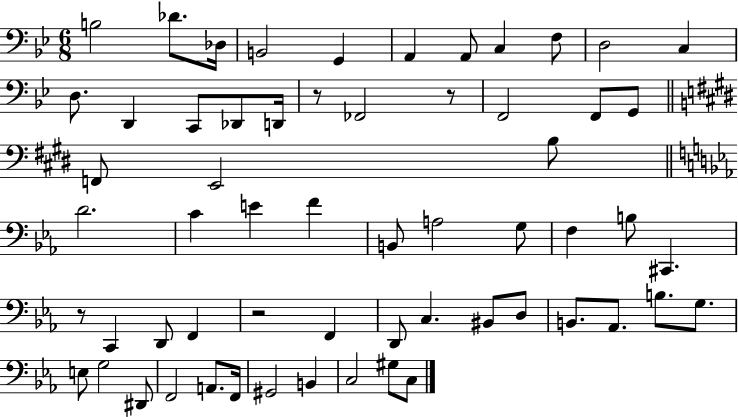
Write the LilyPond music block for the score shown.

{
  \clef bass
  \numericTimeSignature
  \time 6/8
  \key bes \major
  b2 des'8. des16 | b,2 g,4 | a,4 a,8 c4 f8 | d2 c4 | \break d8. d,4 c,8 des,8 d,16 | r8 fes,2 r8 | f,2 f,8 g,8 | \bar "||" \break \key e \major f,8 e,2 b8 | \bar "||" \break \key c \minor d'2. | c'4 e'4 f'4 | b,8 a2 g8 | f4 b8 cis,4. | \break r8 c,4 d,8 f,4 | r2 f,4 | d,8 c4. bis,8 d8 | b,8. aes,8. b8. g8. | \break e8 g2 dis,8 | f,2 a,8. f,16 | gis,2 b,4 | c2 gis8 c8 | \break \bar "|."
}